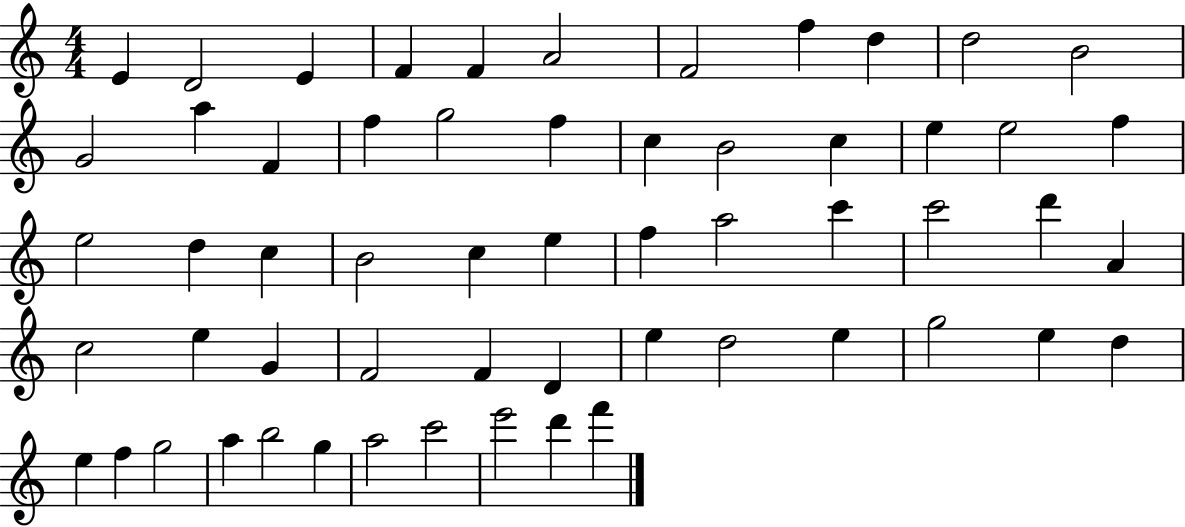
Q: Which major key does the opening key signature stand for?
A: C major